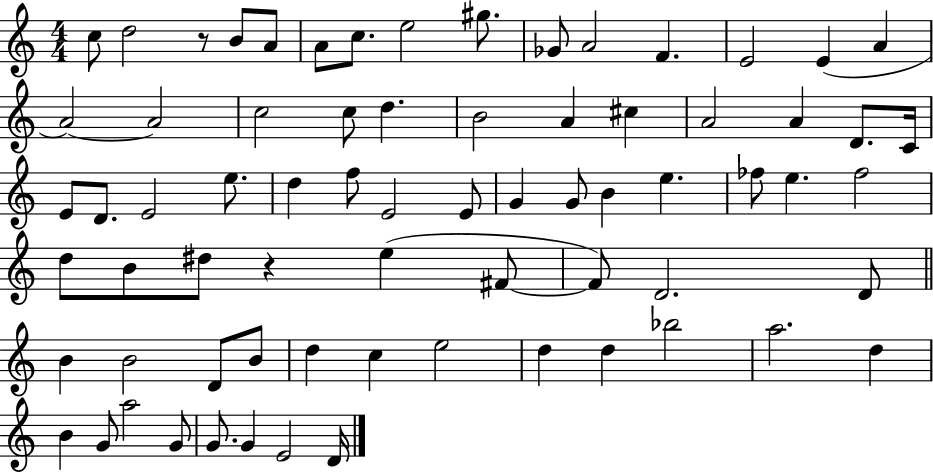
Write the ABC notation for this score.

X:1
T:
M:4/4
L:1/8
K:C
c d4 z B A | A c3/2 e4 ^g3/2 | _G A4 F3 | E4 (E2 A2 |
A4-) A4 | c4 c d3 | B4 A2 ^c2 | A4 A2 D3/2 C/2 |
E D3/2 E4 e3/2 | d2 f E4 E | G2 G B2 e3 | _f e3 _f4 |
d B ^d z2 (e2 ^F- | ^F) D6 D ||
K:C
B2 B4 D B | d2 c2 e4 | d2 d2 _b4 | a6 d2 |
B2 G a4 G | G3/2 G2 E4 D/2 |]